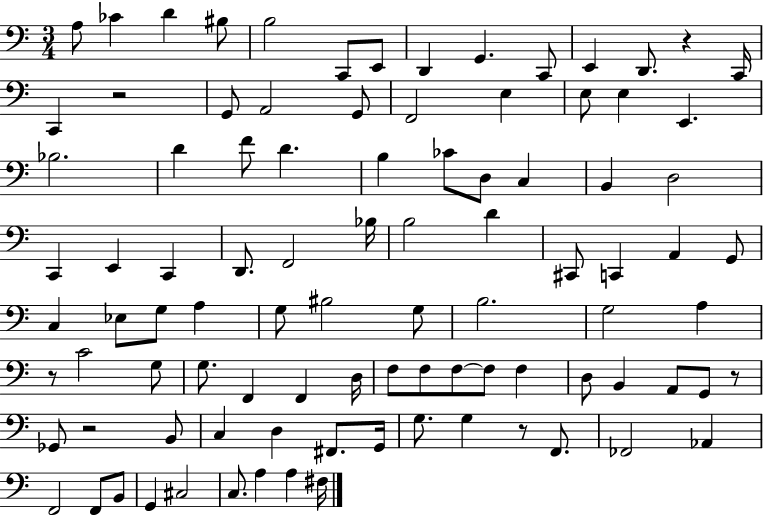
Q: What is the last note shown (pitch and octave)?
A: F#3